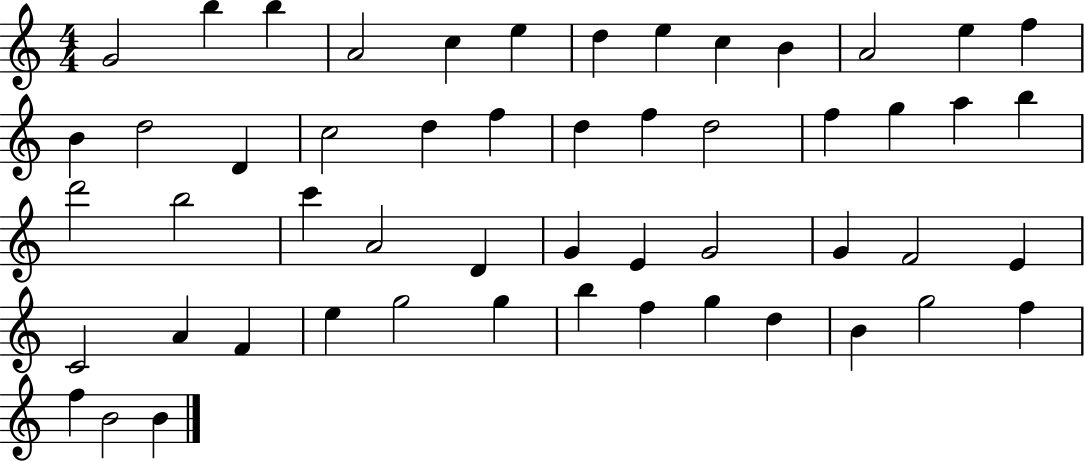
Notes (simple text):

G4/h B5/q B5/q A4/h C5/q E5/q D5/q E5/q C5/q B4/q A4/h E5/q F5/q B4/q D5/h D4/q C5/h D5/q F5/q D5/q F5/q D5/h F5/q G5/q A5/q B5/q D6/h B5/h C6/q A4/h D4/q G4/q E4/q G4/h G4/q F4/h E4/q C4/h A4/q F4/q E5/q G5/h G5/q B5/q F5/q G5/q D5/q B4/q G5/h F5/q F5/q B4/h B4/q